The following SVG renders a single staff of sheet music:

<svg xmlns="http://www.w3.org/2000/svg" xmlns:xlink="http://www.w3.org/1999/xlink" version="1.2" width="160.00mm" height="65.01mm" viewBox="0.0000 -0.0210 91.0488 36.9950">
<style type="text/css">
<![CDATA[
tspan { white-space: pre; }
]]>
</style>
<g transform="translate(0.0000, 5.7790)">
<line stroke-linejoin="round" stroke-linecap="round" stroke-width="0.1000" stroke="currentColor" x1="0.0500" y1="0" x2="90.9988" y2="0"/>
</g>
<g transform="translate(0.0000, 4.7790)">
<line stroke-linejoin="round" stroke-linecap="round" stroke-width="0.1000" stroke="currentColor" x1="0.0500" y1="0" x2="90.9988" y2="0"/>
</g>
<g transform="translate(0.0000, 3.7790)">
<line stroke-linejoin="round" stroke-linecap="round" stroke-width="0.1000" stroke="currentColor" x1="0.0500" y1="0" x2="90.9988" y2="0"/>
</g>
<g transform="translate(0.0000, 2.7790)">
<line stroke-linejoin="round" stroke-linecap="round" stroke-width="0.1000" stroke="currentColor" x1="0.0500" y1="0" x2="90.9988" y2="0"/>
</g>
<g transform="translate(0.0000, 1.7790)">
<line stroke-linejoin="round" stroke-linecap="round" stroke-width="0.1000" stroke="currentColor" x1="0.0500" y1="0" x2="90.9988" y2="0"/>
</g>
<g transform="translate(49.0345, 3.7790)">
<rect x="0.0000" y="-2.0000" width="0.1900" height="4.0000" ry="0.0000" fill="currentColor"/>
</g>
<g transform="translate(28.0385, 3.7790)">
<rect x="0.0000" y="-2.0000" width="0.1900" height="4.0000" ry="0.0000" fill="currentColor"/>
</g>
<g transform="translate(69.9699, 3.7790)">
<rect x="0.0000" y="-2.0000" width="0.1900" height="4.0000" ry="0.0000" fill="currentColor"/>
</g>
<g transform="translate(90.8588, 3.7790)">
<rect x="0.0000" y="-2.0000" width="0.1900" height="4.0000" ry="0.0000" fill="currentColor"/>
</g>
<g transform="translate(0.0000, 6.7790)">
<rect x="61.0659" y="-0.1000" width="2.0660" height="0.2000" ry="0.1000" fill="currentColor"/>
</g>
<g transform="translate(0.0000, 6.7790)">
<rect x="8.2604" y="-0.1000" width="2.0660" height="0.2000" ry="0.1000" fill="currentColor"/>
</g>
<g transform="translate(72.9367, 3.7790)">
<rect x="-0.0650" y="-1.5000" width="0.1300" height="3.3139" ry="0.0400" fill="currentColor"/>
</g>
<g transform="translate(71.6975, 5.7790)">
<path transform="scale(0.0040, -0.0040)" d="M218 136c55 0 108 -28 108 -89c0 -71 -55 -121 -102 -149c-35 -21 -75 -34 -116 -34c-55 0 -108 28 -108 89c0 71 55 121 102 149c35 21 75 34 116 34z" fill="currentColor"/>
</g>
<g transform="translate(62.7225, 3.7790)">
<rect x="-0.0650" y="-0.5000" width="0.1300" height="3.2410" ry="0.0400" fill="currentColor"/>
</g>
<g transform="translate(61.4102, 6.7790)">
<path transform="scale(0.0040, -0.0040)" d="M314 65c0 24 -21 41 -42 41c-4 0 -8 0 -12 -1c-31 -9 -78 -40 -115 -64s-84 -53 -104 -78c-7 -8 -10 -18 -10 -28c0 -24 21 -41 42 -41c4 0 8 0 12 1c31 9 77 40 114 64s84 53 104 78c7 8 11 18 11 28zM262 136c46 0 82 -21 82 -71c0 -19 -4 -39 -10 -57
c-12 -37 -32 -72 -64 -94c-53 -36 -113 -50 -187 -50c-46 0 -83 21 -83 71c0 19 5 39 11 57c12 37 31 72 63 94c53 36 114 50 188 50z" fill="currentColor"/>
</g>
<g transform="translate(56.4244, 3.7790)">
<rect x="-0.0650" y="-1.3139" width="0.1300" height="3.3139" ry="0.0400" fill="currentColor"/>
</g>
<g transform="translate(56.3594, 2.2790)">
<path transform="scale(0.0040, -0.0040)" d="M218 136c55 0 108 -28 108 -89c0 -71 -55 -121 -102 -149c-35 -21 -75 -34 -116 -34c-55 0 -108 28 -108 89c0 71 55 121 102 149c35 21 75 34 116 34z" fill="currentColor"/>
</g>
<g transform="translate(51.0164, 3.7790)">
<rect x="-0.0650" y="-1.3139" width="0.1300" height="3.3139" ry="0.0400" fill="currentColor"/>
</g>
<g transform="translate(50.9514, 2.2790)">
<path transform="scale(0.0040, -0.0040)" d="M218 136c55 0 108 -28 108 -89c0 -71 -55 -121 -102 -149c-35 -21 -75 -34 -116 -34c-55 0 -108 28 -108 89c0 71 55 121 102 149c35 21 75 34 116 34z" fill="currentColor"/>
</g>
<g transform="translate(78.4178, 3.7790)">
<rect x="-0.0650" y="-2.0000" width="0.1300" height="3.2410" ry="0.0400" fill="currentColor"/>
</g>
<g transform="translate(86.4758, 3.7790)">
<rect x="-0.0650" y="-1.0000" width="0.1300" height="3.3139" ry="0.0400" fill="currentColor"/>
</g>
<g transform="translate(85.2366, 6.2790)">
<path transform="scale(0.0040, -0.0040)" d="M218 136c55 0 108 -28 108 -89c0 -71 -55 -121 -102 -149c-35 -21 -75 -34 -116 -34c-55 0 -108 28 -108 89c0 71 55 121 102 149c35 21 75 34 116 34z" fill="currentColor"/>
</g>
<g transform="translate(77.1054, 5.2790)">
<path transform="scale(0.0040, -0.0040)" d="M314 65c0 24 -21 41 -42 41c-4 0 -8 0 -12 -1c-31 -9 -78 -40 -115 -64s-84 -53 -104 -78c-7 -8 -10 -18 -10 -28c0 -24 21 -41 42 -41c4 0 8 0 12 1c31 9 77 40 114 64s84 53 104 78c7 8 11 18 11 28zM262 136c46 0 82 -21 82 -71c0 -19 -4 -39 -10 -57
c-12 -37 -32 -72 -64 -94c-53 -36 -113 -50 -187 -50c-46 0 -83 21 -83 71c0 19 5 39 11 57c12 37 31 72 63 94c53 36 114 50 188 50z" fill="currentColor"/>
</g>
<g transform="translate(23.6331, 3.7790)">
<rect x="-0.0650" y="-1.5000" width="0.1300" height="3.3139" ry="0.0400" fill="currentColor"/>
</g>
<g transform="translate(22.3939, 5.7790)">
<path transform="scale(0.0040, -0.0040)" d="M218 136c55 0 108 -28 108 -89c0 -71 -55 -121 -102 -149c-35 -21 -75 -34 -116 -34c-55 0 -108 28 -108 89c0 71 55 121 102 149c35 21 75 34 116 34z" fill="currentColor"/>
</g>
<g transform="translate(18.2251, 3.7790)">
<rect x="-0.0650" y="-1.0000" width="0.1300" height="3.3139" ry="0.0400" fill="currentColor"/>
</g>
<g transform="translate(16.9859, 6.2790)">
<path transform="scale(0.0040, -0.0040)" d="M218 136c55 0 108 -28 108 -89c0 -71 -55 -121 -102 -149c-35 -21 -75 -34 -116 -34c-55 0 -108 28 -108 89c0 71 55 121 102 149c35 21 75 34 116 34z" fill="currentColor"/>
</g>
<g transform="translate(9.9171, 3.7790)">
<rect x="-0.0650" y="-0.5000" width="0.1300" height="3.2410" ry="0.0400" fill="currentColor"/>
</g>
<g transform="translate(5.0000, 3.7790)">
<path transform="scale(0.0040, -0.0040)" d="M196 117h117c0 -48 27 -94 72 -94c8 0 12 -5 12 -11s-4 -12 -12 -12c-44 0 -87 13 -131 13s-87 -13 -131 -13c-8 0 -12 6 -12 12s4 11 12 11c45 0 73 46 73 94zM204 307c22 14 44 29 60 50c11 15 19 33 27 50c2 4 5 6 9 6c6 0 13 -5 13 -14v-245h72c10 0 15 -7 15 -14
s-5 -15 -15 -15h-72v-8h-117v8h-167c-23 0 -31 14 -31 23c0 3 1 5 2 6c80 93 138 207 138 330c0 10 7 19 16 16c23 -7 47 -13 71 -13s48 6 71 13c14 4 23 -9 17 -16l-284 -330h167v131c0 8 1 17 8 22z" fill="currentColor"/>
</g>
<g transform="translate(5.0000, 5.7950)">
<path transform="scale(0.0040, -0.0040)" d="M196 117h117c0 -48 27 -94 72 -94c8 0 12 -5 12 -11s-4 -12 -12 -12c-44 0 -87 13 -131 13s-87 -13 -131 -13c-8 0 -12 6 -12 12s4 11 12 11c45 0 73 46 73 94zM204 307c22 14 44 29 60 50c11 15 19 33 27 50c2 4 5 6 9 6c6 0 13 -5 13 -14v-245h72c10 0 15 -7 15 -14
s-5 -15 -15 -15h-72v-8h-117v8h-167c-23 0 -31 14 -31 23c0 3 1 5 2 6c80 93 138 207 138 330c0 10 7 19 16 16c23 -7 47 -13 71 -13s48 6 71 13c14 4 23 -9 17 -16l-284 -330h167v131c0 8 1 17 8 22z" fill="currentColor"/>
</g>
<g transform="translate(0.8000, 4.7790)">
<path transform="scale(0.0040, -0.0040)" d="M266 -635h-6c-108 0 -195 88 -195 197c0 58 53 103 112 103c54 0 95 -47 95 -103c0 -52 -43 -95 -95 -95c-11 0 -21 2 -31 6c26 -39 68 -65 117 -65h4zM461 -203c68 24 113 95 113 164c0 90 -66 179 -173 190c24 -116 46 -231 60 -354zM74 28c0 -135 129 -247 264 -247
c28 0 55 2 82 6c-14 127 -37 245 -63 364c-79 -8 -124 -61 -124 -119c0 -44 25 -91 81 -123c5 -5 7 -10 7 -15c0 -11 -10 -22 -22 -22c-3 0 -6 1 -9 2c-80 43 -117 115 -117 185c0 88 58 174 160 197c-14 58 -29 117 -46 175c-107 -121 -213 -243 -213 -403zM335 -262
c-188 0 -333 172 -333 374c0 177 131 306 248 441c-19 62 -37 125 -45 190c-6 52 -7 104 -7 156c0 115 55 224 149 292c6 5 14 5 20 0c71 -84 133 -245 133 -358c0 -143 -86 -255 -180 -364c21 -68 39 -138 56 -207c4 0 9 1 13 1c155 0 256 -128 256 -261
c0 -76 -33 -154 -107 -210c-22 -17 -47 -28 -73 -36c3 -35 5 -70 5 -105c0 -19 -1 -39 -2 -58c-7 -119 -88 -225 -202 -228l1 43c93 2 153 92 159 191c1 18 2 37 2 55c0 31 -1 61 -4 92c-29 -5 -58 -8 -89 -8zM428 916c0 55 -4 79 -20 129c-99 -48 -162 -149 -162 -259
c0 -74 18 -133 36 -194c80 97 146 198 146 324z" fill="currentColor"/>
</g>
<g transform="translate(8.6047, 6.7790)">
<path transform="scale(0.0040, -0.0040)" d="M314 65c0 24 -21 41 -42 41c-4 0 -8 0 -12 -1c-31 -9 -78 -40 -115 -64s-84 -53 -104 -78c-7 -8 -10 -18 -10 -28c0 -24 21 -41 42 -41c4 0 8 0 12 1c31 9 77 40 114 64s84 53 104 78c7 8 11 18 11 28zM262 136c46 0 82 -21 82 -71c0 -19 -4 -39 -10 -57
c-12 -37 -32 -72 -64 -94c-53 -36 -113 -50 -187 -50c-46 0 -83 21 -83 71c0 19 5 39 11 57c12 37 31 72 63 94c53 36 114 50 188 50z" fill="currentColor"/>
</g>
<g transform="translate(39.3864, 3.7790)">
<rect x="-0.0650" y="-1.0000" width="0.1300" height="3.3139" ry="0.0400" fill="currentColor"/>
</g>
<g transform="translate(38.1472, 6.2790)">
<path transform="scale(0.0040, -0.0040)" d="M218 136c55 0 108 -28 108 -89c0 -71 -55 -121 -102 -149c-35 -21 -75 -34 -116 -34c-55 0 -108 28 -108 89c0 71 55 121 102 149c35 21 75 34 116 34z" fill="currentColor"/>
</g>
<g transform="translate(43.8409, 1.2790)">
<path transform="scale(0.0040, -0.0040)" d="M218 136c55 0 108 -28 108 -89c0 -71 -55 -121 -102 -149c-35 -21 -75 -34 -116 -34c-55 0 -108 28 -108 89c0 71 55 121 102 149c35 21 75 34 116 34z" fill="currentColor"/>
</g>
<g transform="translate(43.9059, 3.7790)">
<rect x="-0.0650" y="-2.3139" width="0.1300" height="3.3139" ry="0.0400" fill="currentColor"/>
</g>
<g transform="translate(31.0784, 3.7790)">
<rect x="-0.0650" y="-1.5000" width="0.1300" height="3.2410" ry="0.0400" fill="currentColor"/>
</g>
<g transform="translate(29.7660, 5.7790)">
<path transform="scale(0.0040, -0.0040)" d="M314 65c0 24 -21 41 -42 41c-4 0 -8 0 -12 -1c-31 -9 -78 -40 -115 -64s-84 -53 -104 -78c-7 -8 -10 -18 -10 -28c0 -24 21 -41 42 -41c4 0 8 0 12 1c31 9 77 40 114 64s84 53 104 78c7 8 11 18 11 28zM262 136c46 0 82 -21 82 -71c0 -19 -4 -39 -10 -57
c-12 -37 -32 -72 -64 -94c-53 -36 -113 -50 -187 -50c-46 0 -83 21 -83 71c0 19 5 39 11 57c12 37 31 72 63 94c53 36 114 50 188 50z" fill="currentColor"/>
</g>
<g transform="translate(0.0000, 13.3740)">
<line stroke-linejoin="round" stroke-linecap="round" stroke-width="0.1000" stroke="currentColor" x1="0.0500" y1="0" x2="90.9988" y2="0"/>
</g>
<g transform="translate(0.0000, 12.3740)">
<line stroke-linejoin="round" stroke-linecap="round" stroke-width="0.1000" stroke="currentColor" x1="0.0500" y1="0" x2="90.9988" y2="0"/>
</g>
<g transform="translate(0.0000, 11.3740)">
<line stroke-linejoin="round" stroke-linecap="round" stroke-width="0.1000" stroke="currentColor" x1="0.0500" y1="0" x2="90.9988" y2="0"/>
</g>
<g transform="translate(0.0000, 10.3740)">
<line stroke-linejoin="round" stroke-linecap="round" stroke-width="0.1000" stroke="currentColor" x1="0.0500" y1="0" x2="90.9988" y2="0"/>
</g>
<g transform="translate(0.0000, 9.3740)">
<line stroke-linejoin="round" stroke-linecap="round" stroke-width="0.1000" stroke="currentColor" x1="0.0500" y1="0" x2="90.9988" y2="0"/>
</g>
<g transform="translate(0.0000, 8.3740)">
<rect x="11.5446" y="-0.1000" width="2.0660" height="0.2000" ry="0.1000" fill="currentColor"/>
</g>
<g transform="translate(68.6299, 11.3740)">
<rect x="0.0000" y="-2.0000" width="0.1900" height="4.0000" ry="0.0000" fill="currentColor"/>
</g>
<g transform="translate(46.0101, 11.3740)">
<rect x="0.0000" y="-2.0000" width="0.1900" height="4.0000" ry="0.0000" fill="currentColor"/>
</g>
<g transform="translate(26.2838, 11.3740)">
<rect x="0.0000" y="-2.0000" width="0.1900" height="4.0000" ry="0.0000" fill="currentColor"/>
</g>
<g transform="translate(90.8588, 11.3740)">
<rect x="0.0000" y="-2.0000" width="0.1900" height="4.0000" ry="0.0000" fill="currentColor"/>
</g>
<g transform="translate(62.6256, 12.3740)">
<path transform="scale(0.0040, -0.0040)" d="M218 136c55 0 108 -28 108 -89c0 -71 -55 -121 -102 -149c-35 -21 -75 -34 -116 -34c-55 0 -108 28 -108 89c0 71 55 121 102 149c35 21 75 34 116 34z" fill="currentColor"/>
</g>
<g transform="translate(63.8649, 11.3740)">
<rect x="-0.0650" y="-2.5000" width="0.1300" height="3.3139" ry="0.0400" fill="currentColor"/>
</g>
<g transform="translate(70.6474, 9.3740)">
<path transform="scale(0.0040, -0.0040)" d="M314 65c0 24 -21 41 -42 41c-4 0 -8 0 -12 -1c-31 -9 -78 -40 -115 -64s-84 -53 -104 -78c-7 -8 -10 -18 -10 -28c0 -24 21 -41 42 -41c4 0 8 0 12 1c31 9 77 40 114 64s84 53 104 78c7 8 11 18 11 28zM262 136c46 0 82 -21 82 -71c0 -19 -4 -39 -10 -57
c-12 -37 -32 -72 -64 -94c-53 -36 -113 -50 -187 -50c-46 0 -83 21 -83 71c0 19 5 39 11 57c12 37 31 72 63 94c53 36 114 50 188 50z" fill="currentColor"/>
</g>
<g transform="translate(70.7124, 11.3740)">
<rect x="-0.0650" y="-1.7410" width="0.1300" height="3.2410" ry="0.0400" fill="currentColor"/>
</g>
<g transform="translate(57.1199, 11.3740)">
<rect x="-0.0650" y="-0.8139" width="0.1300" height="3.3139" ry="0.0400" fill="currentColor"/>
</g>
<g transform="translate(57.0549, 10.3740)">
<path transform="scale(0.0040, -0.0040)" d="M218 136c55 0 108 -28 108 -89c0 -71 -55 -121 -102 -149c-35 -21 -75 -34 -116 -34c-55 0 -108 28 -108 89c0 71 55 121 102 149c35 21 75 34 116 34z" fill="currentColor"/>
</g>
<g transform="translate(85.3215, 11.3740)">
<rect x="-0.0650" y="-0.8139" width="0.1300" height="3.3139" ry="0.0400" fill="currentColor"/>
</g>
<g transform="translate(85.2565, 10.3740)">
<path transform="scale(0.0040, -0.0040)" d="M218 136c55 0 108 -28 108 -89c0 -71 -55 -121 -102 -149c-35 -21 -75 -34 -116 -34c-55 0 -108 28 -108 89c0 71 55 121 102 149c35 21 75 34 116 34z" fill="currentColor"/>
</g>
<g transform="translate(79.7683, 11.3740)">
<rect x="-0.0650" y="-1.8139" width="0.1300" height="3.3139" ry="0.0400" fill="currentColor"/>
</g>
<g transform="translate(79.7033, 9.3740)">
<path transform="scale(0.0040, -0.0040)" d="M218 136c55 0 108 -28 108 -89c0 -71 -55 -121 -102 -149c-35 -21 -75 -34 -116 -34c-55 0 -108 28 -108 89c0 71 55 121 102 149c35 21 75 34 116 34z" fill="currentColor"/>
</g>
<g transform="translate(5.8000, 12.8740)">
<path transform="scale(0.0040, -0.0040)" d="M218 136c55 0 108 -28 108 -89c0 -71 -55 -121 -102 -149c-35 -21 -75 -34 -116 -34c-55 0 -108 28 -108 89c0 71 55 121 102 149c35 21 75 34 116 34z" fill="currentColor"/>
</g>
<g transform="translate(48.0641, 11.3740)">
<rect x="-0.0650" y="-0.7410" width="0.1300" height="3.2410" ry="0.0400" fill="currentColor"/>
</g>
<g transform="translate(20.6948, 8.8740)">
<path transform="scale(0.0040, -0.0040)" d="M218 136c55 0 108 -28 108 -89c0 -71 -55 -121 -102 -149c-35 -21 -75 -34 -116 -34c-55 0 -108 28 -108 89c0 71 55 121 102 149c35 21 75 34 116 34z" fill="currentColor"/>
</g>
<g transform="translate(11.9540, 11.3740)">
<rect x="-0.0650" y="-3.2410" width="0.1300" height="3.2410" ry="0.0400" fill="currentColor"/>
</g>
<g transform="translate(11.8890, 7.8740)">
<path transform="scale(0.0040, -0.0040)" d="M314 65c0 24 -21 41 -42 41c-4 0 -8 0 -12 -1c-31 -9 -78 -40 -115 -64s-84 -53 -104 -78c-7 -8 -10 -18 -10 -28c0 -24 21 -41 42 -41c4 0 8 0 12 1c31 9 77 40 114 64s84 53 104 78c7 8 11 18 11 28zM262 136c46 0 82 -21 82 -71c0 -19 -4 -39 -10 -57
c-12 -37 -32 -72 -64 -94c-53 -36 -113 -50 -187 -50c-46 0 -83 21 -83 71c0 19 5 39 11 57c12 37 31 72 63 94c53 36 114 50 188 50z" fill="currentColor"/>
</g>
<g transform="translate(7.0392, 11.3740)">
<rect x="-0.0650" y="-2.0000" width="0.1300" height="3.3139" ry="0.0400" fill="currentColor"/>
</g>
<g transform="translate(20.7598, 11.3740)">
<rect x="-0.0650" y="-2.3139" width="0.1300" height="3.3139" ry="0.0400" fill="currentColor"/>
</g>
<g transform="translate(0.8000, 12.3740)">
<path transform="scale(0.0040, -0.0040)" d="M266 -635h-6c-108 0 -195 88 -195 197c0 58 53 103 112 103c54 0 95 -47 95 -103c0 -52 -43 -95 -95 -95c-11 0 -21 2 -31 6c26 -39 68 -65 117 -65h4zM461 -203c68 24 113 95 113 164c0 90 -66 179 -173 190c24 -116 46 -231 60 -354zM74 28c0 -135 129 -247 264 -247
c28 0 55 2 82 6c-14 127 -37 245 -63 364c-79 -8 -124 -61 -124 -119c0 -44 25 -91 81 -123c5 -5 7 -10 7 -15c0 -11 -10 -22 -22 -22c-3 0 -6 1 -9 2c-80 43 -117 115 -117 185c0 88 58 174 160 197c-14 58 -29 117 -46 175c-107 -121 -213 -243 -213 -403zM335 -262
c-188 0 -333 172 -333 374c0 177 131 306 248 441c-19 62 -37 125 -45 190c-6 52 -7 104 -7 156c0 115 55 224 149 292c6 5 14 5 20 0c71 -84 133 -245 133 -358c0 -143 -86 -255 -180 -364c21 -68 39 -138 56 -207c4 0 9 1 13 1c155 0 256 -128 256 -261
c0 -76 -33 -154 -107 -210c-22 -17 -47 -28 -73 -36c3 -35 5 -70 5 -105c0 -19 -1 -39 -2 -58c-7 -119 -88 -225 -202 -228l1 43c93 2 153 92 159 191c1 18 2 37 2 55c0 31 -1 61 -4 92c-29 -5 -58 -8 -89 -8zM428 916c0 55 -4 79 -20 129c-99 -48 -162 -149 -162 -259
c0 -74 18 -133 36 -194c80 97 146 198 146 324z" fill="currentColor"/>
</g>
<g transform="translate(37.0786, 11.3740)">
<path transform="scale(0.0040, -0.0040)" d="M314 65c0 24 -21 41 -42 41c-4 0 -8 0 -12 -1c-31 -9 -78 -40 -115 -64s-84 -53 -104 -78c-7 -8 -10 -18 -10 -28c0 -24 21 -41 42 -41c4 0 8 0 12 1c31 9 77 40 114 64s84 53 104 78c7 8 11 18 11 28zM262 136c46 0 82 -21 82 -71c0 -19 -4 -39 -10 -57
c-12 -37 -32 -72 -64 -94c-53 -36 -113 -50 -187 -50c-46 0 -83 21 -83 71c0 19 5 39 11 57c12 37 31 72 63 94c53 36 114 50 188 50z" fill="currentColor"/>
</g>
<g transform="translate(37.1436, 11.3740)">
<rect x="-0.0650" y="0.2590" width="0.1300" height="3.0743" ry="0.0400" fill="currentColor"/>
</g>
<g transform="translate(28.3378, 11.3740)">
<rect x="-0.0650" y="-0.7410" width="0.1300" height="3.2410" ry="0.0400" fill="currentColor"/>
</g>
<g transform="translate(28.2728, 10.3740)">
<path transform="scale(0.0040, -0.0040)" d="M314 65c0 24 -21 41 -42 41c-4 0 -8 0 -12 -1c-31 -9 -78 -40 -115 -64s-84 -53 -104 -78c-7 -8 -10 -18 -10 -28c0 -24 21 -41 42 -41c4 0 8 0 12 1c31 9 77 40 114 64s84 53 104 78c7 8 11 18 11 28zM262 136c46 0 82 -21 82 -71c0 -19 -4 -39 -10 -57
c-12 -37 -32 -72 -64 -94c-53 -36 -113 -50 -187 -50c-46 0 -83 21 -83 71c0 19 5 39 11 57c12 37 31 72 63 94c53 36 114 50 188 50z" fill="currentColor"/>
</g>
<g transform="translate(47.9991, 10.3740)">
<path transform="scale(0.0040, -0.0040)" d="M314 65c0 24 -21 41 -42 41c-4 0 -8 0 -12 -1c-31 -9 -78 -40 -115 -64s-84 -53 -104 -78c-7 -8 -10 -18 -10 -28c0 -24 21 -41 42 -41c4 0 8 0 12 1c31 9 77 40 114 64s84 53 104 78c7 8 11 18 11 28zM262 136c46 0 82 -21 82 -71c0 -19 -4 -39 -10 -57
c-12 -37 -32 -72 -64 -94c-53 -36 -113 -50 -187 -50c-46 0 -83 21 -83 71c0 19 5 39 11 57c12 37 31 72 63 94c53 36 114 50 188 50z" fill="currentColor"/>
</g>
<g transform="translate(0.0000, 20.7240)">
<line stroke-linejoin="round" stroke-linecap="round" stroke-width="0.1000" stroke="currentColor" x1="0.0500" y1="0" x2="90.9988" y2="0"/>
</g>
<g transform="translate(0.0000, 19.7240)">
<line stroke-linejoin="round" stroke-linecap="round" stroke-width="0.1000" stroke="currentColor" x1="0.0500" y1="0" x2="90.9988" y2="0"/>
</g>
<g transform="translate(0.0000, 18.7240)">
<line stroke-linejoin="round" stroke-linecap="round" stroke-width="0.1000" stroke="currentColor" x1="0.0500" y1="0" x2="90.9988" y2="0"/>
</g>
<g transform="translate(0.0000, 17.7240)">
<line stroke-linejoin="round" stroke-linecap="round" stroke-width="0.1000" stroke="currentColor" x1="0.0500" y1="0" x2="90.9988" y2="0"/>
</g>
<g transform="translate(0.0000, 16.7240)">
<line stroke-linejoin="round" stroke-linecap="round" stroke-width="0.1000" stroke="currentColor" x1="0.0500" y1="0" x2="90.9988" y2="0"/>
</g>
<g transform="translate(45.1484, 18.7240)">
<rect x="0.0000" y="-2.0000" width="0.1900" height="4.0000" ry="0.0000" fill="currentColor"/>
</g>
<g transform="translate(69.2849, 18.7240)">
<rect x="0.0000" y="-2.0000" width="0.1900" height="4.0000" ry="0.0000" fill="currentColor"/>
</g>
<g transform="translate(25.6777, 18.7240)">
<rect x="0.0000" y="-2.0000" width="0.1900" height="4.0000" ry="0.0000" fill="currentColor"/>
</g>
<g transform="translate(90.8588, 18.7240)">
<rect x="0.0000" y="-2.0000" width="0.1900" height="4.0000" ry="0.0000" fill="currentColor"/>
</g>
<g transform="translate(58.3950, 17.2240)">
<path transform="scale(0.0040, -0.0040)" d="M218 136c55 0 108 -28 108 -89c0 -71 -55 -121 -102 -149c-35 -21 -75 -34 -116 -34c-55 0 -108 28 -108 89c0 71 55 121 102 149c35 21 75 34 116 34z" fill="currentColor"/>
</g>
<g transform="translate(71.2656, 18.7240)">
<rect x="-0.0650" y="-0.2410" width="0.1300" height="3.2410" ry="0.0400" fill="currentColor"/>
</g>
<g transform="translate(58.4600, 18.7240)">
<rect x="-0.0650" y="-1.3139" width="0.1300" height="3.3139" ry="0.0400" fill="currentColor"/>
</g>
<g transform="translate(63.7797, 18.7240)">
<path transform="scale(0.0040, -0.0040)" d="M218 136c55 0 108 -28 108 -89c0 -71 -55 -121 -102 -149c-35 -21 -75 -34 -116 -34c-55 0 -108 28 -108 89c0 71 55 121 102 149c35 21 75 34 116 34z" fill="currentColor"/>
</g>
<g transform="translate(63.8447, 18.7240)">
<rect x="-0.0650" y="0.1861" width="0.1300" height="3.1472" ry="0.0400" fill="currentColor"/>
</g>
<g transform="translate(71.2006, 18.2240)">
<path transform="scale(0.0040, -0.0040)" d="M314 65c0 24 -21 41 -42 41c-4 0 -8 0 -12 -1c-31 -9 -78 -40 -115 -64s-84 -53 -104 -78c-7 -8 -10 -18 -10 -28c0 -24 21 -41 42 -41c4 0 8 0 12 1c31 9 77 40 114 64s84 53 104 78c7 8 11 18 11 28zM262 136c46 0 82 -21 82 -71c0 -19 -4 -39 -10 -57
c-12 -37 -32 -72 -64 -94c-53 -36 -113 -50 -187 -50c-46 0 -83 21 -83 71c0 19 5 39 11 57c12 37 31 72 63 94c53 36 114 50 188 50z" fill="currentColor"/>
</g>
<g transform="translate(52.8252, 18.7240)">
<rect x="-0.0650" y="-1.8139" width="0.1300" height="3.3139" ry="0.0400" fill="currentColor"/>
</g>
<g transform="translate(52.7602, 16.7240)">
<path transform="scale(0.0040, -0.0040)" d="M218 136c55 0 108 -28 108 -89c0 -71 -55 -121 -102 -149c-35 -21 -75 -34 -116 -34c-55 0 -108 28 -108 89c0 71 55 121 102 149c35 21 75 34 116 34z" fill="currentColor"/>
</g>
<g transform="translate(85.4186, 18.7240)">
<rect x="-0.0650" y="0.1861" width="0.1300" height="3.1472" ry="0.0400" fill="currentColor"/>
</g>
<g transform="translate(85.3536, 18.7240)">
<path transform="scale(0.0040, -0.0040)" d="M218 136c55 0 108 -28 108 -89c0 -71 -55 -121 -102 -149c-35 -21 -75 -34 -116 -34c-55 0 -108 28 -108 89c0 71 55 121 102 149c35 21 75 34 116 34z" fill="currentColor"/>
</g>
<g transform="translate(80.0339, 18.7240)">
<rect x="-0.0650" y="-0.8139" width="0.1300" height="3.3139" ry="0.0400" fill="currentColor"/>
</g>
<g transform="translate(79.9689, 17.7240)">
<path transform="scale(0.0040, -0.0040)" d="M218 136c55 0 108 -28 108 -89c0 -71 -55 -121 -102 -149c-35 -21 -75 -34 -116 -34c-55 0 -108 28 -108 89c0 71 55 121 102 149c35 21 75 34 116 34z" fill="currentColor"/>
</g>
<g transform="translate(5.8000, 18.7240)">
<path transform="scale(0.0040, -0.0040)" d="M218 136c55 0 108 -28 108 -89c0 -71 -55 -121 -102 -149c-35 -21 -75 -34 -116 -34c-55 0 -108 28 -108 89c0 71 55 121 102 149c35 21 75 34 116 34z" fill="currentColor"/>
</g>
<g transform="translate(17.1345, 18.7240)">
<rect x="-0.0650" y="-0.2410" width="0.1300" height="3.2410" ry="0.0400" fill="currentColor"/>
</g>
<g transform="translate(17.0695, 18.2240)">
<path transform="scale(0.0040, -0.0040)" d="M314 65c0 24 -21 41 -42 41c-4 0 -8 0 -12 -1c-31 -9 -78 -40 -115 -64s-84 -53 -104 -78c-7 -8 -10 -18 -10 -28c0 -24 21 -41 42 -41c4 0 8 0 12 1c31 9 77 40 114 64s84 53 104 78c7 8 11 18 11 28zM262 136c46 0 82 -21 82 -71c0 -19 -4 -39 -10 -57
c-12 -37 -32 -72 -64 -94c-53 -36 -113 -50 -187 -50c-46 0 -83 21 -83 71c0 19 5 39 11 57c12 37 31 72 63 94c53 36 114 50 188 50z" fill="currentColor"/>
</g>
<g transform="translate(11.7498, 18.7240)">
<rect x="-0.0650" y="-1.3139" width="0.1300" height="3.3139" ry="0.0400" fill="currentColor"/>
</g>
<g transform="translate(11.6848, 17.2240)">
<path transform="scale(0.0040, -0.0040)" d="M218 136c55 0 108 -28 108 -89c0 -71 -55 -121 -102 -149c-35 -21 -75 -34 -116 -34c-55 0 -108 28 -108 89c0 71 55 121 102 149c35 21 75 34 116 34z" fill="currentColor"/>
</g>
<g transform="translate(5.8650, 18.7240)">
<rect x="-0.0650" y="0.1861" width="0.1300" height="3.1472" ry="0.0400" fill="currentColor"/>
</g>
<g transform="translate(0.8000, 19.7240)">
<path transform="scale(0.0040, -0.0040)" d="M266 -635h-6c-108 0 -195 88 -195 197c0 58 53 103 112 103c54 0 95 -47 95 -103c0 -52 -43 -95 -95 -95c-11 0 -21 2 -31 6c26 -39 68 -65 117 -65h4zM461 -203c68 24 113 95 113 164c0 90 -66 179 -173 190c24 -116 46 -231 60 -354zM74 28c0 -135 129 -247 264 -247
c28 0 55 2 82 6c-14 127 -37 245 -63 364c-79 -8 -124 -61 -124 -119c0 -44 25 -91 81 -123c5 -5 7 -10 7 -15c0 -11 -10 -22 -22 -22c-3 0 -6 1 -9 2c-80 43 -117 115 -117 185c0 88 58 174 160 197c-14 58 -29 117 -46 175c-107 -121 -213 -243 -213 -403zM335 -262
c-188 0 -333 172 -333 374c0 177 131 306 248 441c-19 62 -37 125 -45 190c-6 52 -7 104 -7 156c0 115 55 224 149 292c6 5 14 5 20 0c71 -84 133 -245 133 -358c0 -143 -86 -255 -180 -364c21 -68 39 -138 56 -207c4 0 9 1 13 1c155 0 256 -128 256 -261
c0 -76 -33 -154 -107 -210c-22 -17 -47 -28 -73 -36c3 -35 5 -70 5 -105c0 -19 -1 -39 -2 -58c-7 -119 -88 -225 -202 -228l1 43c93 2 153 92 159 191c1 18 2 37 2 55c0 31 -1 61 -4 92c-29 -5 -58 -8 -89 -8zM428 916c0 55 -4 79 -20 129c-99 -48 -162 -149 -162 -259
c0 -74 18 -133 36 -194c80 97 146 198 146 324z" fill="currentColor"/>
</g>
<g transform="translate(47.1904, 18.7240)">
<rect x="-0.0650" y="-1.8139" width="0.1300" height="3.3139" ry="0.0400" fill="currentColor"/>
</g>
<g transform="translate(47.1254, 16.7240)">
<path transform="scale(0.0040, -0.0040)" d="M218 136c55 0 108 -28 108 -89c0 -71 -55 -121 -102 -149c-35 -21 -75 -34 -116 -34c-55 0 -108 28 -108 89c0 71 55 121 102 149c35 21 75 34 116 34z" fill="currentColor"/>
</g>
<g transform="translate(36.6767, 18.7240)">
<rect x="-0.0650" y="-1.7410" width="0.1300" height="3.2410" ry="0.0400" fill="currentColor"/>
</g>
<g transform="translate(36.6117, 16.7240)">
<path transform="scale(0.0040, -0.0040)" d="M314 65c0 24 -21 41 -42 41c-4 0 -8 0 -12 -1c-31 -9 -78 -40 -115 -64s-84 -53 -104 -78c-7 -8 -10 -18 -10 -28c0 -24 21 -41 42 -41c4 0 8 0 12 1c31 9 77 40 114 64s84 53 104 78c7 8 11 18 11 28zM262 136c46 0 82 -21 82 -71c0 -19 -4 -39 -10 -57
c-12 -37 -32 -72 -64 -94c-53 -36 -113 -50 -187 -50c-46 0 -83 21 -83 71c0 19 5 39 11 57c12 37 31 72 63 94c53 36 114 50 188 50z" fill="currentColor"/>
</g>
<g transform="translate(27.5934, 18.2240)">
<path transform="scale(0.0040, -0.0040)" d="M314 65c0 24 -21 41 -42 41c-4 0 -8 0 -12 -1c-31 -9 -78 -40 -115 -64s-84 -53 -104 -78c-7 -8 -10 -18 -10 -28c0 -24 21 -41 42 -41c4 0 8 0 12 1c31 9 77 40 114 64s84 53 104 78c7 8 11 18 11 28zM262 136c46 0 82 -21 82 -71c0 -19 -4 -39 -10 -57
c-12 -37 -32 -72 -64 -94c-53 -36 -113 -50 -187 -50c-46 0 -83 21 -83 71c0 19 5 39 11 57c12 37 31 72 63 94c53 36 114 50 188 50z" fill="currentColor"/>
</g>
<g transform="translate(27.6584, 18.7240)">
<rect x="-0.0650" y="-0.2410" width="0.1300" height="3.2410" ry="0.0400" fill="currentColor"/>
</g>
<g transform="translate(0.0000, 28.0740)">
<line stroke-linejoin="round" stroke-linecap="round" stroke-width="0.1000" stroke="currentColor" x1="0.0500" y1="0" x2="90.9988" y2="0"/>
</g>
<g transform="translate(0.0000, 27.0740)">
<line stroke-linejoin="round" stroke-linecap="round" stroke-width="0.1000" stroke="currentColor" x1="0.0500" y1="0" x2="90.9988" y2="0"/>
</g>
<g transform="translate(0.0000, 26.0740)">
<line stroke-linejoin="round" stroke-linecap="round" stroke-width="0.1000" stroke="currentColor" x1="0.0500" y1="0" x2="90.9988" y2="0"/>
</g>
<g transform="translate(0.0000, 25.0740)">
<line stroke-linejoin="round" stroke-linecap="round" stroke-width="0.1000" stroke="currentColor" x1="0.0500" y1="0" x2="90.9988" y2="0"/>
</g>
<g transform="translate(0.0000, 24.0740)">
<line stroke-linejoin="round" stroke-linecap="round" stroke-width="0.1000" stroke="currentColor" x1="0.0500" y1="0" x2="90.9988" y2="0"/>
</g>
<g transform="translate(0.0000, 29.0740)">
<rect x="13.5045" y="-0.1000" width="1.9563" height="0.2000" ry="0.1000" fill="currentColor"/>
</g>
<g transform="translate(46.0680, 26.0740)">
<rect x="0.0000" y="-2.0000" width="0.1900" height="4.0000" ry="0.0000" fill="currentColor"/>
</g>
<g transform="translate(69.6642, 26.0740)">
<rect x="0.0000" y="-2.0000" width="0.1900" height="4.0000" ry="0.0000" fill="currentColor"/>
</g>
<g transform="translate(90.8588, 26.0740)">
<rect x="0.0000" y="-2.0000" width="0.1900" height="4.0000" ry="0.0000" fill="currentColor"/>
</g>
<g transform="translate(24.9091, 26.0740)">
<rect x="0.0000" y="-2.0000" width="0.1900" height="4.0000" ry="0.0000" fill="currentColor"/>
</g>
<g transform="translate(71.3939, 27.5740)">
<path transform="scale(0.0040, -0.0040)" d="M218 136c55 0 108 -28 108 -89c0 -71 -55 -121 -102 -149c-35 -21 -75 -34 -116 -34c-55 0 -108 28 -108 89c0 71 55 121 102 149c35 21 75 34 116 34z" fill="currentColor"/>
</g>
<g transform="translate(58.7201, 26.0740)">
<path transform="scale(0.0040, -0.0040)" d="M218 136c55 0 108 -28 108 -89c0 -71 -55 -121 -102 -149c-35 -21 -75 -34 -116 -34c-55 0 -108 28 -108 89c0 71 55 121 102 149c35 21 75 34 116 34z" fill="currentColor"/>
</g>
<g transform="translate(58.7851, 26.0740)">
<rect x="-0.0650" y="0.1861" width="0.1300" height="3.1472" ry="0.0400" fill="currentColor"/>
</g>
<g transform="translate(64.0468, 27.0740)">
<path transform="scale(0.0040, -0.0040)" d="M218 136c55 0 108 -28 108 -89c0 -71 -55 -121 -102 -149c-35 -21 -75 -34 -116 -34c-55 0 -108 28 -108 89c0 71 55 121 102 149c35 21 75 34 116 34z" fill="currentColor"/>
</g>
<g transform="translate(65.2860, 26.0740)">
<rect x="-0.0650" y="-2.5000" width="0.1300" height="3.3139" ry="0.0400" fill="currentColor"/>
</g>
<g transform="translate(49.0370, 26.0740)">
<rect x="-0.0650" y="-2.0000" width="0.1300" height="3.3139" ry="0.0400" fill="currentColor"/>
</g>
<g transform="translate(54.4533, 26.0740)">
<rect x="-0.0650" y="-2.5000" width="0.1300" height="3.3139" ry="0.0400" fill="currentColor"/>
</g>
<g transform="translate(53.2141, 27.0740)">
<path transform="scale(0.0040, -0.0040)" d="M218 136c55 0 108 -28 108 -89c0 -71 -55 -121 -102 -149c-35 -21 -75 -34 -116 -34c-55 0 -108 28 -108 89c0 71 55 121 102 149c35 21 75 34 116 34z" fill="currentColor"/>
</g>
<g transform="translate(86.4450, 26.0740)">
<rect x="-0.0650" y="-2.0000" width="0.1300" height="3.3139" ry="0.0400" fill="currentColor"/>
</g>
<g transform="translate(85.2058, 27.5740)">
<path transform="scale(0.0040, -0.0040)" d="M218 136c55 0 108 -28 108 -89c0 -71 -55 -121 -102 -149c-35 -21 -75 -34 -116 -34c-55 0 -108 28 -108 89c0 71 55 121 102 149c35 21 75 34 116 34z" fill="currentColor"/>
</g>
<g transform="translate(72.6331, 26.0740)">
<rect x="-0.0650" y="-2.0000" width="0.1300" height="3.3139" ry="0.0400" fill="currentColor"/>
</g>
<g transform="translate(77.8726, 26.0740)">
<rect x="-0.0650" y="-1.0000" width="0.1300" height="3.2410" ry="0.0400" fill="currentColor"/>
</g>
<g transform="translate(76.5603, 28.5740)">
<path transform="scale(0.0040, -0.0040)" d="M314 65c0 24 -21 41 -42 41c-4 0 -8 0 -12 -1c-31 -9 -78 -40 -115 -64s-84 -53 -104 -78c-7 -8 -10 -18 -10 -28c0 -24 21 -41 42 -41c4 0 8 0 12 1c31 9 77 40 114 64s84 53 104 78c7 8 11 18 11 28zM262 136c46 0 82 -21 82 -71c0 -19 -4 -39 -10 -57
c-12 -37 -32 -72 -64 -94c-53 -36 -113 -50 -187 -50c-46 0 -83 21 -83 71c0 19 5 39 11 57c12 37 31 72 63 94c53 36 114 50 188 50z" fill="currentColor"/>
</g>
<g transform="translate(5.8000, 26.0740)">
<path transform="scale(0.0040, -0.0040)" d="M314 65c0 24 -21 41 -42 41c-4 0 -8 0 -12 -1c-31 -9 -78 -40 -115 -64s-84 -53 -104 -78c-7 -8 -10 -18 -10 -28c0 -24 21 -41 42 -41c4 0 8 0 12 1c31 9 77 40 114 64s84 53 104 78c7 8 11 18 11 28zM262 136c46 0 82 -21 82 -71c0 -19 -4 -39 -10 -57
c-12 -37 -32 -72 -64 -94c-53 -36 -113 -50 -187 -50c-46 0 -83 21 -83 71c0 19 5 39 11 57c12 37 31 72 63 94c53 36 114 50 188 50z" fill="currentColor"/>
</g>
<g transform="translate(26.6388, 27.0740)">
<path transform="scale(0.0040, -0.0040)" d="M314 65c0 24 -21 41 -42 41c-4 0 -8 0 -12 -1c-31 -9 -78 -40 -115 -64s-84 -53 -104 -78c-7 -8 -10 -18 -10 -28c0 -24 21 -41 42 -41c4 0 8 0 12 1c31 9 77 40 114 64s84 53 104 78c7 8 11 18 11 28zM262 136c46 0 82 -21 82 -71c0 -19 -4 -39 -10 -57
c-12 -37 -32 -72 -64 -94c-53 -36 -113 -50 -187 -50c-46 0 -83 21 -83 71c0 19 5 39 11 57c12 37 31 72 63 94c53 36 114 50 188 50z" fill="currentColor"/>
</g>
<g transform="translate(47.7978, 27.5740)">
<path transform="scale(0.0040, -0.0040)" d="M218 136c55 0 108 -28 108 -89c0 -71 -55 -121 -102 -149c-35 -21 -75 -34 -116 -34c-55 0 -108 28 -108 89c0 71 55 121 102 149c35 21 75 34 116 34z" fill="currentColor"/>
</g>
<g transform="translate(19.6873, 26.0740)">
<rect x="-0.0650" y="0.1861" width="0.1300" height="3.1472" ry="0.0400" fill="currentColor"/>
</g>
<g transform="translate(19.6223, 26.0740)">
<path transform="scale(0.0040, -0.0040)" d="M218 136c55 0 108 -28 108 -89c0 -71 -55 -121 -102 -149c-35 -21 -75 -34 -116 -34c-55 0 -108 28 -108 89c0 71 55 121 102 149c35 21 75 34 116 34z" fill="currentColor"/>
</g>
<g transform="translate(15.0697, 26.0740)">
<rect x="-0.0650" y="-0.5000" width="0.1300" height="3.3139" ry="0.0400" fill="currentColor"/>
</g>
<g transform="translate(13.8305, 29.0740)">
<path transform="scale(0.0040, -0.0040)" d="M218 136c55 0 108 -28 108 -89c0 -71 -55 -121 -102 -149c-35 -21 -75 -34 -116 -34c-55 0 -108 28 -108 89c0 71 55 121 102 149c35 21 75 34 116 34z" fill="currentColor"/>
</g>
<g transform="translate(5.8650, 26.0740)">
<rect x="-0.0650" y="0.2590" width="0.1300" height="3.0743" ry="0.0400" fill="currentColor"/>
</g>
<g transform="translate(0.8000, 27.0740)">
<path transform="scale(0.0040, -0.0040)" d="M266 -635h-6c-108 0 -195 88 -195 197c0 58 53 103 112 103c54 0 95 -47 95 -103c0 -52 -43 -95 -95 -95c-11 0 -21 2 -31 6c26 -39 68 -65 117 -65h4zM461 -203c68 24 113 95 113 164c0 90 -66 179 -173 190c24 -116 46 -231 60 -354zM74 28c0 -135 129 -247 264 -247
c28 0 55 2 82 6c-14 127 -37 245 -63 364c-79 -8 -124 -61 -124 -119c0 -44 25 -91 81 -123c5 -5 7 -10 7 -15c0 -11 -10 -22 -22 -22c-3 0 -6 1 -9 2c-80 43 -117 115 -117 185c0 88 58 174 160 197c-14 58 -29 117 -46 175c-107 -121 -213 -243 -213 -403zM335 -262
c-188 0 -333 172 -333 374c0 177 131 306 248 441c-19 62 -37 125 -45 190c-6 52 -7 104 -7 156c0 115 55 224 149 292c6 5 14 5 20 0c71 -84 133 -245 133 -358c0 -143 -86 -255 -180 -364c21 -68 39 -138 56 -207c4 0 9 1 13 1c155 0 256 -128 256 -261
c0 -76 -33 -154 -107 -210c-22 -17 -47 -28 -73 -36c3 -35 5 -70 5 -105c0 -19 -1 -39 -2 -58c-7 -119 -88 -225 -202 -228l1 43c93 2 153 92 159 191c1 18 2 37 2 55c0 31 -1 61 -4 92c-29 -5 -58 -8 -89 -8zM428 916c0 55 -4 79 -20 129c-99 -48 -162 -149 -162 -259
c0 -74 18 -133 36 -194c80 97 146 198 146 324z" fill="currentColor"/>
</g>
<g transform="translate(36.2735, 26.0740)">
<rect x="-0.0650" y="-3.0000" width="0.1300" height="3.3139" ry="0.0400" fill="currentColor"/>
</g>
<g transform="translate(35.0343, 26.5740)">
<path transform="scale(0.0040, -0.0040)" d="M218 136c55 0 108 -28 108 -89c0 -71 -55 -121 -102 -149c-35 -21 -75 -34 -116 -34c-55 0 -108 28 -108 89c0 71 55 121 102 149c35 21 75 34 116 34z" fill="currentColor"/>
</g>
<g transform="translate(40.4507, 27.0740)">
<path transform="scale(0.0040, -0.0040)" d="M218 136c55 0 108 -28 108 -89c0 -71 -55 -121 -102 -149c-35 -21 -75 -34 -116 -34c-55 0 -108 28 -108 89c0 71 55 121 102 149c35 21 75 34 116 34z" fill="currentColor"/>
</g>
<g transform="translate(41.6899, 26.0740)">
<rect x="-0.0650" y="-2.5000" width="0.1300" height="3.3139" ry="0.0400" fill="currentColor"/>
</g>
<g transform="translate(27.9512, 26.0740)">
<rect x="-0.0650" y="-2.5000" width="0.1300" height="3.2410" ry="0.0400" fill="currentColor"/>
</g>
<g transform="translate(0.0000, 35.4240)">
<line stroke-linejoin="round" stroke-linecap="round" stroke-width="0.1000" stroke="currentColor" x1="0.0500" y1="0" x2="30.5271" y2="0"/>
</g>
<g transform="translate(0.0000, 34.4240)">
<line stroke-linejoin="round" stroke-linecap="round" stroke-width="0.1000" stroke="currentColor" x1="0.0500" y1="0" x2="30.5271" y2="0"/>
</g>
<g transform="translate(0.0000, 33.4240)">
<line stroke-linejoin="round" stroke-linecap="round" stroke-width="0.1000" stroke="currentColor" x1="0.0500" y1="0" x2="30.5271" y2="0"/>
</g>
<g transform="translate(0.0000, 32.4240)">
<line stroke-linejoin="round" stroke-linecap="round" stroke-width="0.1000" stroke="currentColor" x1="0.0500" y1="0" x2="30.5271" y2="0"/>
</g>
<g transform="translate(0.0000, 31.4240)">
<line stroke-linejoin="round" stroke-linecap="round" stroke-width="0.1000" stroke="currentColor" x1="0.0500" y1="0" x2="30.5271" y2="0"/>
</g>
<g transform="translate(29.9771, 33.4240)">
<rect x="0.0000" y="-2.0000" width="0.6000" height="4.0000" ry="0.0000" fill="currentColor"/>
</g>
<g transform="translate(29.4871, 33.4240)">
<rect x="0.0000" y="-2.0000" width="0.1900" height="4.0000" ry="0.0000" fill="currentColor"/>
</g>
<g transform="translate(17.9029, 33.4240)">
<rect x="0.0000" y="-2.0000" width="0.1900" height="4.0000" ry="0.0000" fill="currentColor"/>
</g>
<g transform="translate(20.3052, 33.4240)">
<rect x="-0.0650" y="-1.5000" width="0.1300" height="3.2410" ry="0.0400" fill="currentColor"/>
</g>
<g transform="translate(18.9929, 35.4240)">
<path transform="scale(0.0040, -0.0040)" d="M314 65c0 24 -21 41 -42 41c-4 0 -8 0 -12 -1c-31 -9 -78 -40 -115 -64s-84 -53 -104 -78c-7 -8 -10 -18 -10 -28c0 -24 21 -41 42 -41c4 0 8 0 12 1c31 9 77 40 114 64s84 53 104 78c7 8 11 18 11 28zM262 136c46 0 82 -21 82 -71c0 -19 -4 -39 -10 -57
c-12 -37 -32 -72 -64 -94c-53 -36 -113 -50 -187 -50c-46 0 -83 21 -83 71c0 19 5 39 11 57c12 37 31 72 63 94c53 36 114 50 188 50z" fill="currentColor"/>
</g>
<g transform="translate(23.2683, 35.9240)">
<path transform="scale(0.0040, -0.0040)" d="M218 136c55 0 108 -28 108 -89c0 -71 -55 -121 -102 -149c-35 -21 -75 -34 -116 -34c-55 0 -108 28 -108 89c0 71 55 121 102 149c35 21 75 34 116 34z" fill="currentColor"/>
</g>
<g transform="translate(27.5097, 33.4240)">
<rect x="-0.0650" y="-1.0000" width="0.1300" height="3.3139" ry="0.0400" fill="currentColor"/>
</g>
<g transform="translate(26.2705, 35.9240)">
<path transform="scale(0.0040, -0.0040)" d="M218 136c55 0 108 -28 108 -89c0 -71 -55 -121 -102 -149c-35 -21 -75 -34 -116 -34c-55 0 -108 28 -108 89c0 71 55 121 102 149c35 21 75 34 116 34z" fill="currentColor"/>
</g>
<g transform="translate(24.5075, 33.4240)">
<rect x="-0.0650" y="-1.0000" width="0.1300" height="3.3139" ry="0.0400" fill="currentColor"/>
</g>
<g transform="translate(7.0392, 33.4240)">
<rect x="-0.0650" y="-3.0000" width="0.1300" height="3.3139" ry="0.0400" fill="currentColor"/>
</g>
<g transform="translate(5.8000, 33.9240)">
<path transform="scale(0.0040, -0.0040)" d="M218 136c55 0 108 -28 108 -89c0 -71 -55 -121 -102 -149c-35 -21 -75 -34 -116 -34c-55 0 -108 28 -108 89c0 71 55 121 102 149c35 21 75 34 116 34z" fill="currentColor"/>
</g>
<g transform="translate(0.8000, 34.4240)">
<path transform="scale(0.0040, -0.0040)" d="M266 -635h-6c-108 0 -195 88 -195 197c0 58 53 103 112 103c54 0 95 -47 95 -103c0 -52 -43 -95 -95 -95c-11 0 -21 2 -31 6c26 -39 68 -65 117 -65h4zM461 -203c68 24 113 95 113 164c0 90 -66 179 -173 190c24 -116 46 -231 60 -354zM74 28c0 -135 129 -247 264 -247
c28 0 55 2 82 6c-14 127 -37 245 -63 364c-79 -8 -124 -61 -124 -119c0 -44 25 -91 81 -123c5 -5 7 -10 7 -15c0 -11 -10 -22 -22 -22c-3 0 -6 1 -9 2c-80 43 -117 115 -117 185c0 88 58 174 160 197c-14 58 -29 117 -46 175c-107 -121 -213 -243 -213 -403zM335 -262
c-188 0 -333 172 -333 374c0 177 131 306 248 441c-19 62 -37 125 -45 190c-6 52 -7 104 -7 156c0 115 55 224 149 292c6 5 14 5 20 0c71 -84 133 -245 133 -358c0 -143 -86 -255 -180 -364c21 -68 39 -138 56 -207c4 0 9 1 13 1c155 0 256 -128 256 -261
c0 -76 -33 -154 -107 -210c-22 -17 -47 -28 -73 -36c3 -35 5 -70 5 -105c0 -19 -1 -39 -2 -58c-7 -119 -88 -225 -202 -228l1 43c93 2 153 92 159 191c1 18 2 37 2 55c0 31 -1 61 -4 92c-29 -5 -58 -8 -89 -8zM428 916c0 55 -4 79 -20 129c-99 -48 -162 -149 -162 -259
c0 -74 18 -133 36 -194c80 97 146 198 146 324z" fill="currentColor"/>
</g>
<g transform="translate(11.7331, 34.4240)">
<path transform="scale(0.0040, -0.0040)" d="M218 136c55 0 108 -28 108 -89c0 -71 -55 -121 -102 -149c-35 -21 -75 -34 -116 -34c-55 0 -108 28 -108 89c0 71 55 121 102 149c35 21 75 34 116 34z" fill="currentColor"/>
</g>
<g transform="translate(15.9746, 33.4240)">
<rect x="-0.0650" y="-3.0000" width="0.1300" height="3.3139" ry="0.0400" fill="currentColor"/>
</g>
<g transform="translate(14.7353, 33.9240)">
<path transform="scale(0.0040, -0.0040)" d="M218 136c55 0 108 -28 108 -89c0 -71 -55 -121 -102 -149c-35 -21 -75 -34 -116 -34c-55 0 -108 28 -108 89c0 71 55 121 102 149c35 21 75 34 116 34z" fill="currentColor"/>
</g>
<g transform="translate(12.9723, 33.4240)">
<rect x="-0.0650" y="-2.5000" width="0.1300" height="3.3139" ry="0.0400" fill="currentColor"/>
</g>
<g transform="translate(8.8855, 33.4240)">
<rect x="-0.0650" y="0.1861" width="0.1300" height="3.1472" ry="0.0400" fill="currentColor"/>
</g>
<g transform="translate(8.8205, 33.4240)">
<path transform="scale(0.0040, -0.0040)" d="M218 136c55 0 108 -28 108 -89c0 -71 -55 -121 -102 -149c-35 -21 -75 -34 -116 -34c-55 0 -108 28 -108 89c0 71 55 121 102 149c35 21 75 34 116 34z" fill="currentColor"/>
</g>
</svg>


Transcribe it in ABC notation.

X:1
T:
M:4/4
L:1/8
K:C
C4 D2 E2 | E4 D2 g2 | e2 e2 C4 | E2 F4 D2 |
F2 b4 g2 | d4 B4 | d4 d2 G2 | f4 f2 d2 |
B2 e2 c4 | c4 f4 | f2 f2 e2 B2 | c4 d2 B2 |
B4 C2 B2 | G4 A2 G2 | F2 G2 B2 G2 | F2 D4 F2 |
A2 B2 G2 A2 | E4 D2 D2 |]